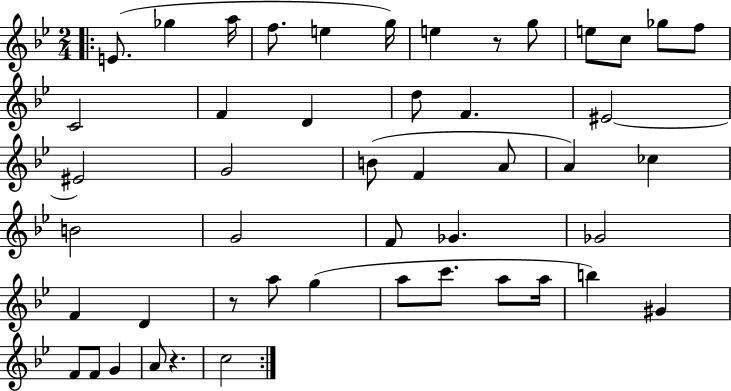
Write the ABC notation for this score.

X:1
T:
M:2/4
L:1/8
K:Bb
|: (=E3/2 _g2 a/2 | f3/2 =e2 g/2) | =e2 z g | =e c _g f |
C4 | F2 D2 | d F3 | ^E4- |
^E4 | G4 | (=B F2 A | A2) _c2 |
=B4 | G4 | F _G3 | _G4 |
F2 D2 | z a (g2 | a c'3/2 a a/2 | =b2) ^G2 |
F F G2 | A z3 | c4 :|